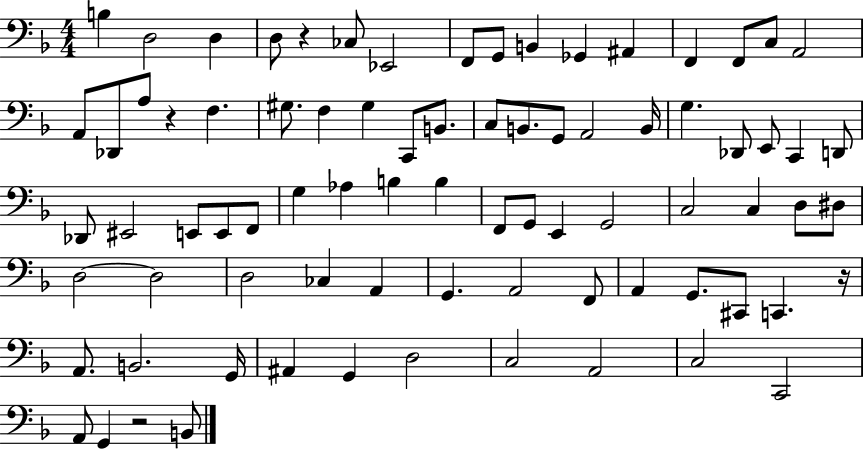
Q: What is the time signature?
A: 4/4